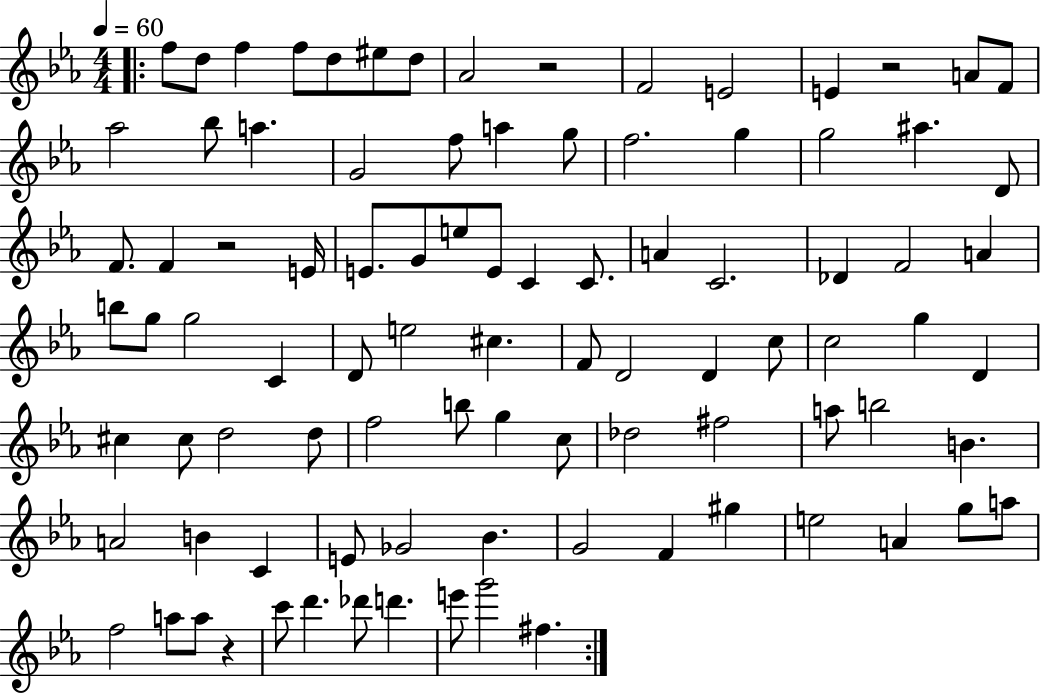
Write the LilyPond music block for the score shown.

{
  \clef treble
  \numericTimeSignature
  \time 4/4
  \key ees \major
  \tempo 4 = 60
  \repeat volta 2 { \bar ".|:" f''8 d''8 f''4 f''8 d''8 eis''8 d''8 | aes'2 r2 | f'2 e'2 | e'4 r2 a'8 f'8 | \break aes''2 bes''8 a''4. | g'2 f''8 a''4 g''8 | f''2. g''4 | g''2 ais''4. d'8 | \break f'8. f'4 r2 e'16 | e'8. g'8 e''8 e'8 c'4 c'8. | a'4 c'2. | des'4 f'2 a'4 | \break b''8 g''8 g''2 c'4 | d'8 e''2 cis''4. | f'8 d'2 d'4 c''8 | c''2 g''4 d'4 | \break cis''4 cis''8 d''2 d''8 | f''2 b''8 g''4 c''8 | des''2 fis''2 | a''8 b''2 b'4. | \break a'2 b'4 c'4 | e'8 ges'2 bes'4. | g'2 f'4 gis''4 | e''2 a'4 g''8 a''8 | \break f''2 a''8 a''8 r4 | c'''8 d'''4. des'''8 d'''4. | e'''8 g'''2 fis''4. | }
}